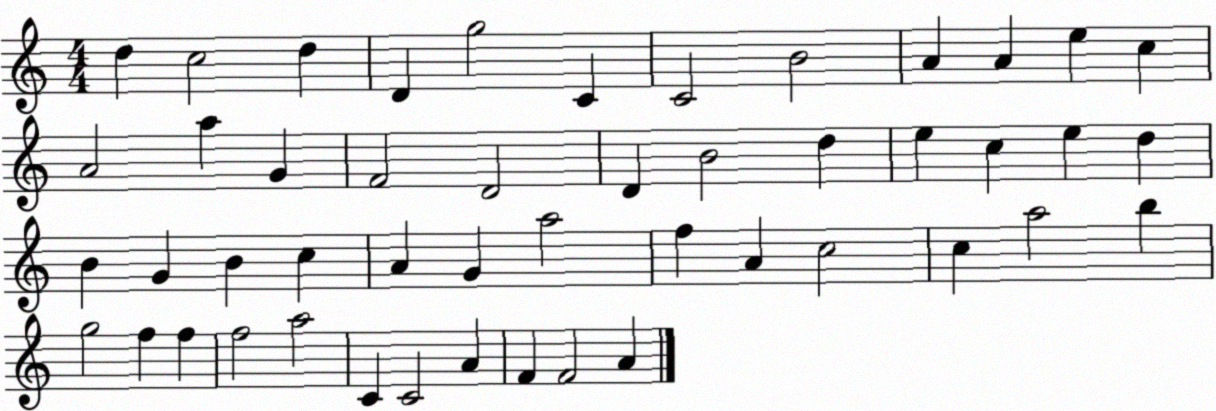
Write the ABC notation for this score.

X:1
T:
M:4/4
L:1/8
K:C
d2 c4 d2 | D2 g4 C2 | C4 B4 | A2 A2 e2 c2 |
A4 a2 G2 | F4 D4 | D2 B4 d2 | e2 c2 e2 d2 |
B2 G2 B2 c2 | A2 G2 a4 | f2 A2 c4 | c2 a4 b2 |
g4 f2 f2 | f4 a4 | C2 C4 A2 | F2 F4 A2 |]